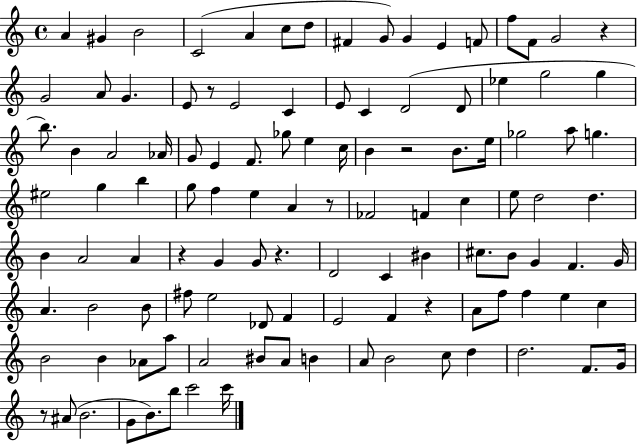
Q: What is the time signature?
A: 4/4